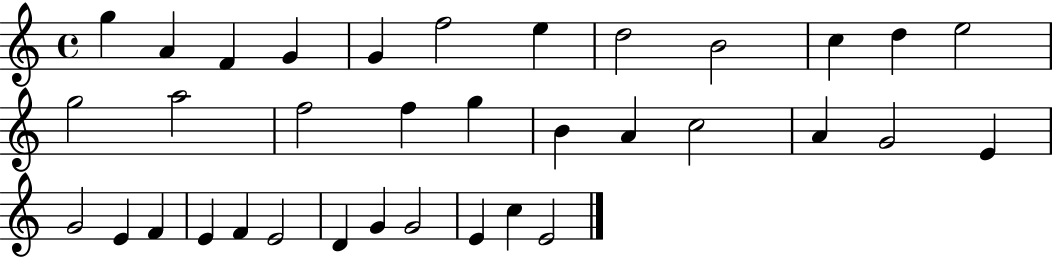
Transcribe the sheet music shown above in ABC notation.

X:1
T:
M:C
L:1/8
K:C
g2 A2 F2 G2 | G2 f4 e2 | d4 B4 | c2 d2 e4 |
g4 a4 | f4 f2 g2 | B2 A2 c4 | A2 G4 E2 |
G4 E2 F2 | E2 F2 E4 | D2 G2 G4 | E2 c2 E4 |]